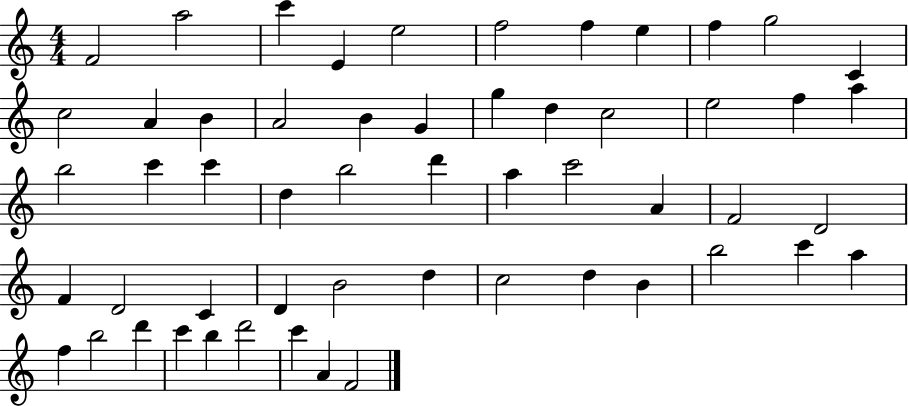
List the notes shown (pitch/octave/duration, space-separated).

F4/h A5/h C6/q E4/q E5/h F5/h F5/q E5/q F5/q G5/h C4/q C5/h A4/q B4/q A4/h B4/q G4/q G5/q D5/q C5/h E5/h F5/q A5/q B5/h C6/q C6/q D5/q B5/h D6/q A5/q C6/h A4/q F4/h D4/h F4/q D4/h C4/q D4/q B4/h D5/q C5/h D5/q B4/q B5/h C6/q A5/q F5/q B5/h D6/q C6/q B5/q D6/h C6/q A4/q F4/h